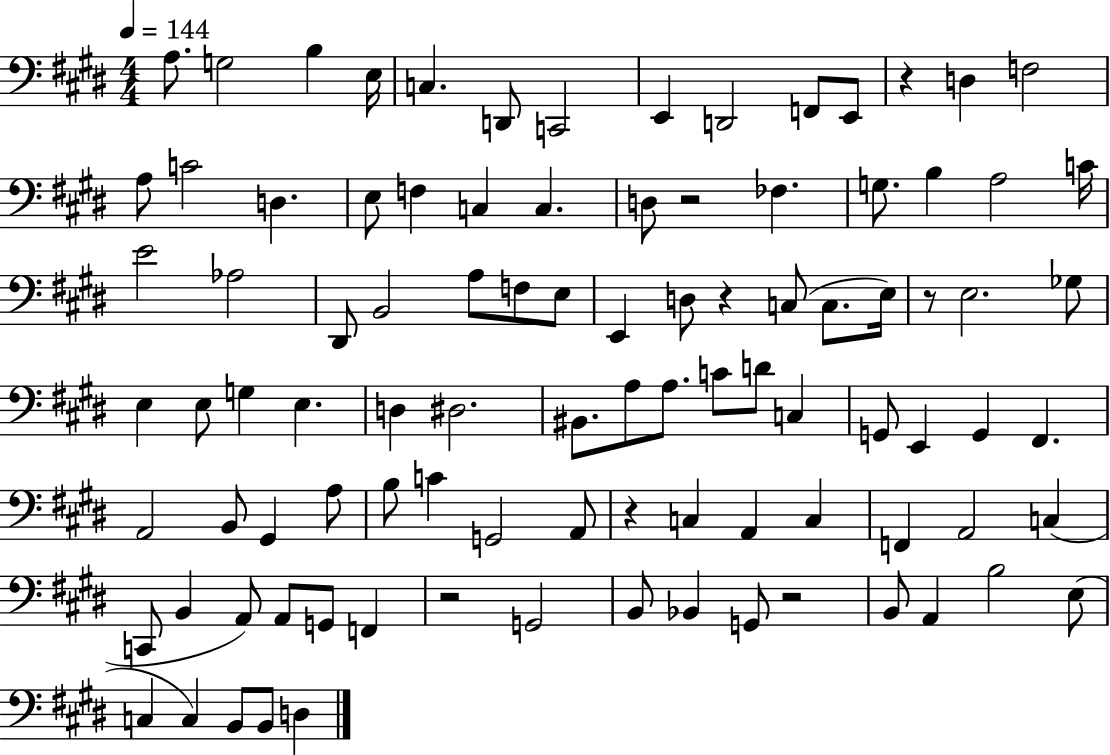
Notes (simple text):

A3/e. G3/h B3/q E3/s C3/q. D2/e C2/h E2/q D2/h F2/e E2/e R/q D3/q F3/h A3/e C4/h D3/q. E3/e F3/q C3/q C3/q. D3/e R/h Fb3/q. G3/e. B3/q A3/h C4/s E4/h Ab3/h D#2/e B2/h A3/e F3/e E3/e E2/q D3/e R/q C3/e C3/e. E3/s R/e E3/h. Gb3/e E3/q E3/e G3/q E3/q. D3/q D#3/h. B#2/e. A3/e A3/e. C4/e D4/e C3/q G2/e E2/q G2/q F#2/q. A2/h B2/e G#2/q A3/e B3/e C4/q G2/h A2/e R/q C3/q A2/q C3/q F2/q A2/h C3/q C2/e B2/q A2/e A2/e G2/e F2/q R/h G2/h B2/e Bb2/q G2/e R/h B2/e A2/q B3/h E3/e C3/q C3/q B2/e B2/e D3/q